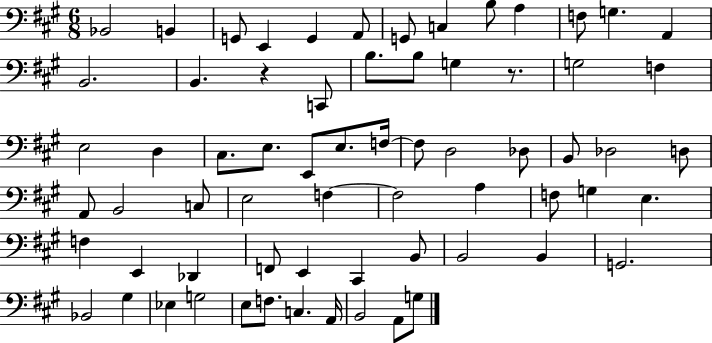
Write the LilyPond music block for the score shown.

{
  \clef bass
  \numericTimeSignature
  \time 6/8
  \key a \major
  bes,2 b,4 | g,8 e,4 g,4 a,8 | g,8 c4 b8 a4 | f8 g4. a,4 | \break b,2. | b,4. r4 c,8 | b8. b8 g4 r8. | g2 f4 | \break e2 d4 | cis8. e8. e,8 e8. f16~ | f8 d2 des8 | b,8 des2 d8 | \break a,8 b,2 c8 | e2 f4~ | f2 a4 | f8 g4 e4. | \break f4 e,4 des,4 | f,8 e,4 cis,4 b,8 | b,2 b,4 | g,2. | \break bes,2 gis4 | ees4 g2 | e8 f8. c4. a,16 | b,2 a,8 g8 | \break \bar "|."
}